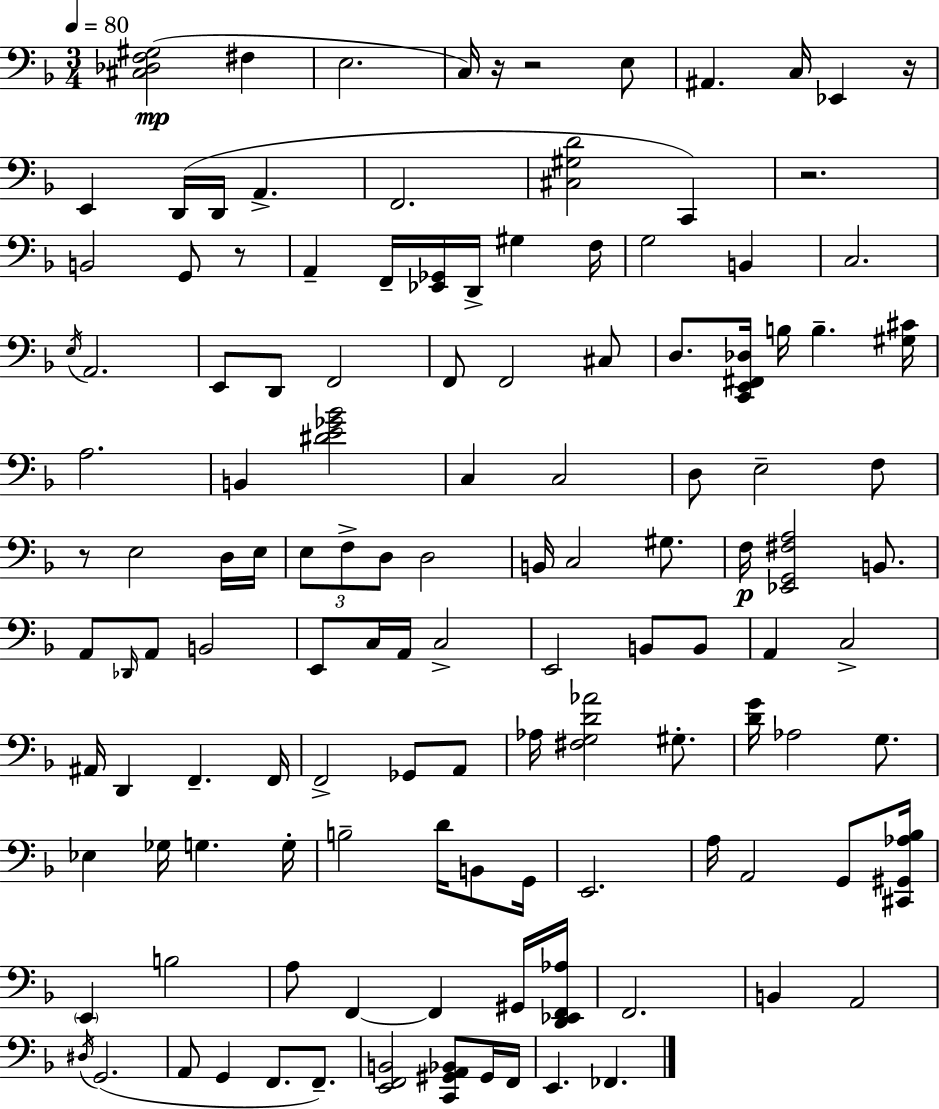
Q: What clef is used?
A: bass